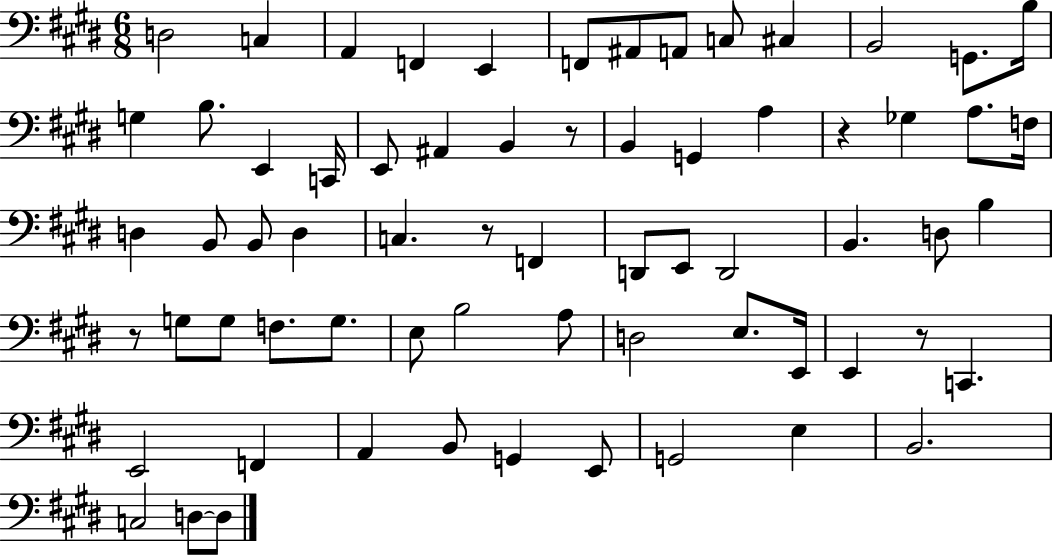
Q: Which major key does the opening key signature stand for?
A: E major